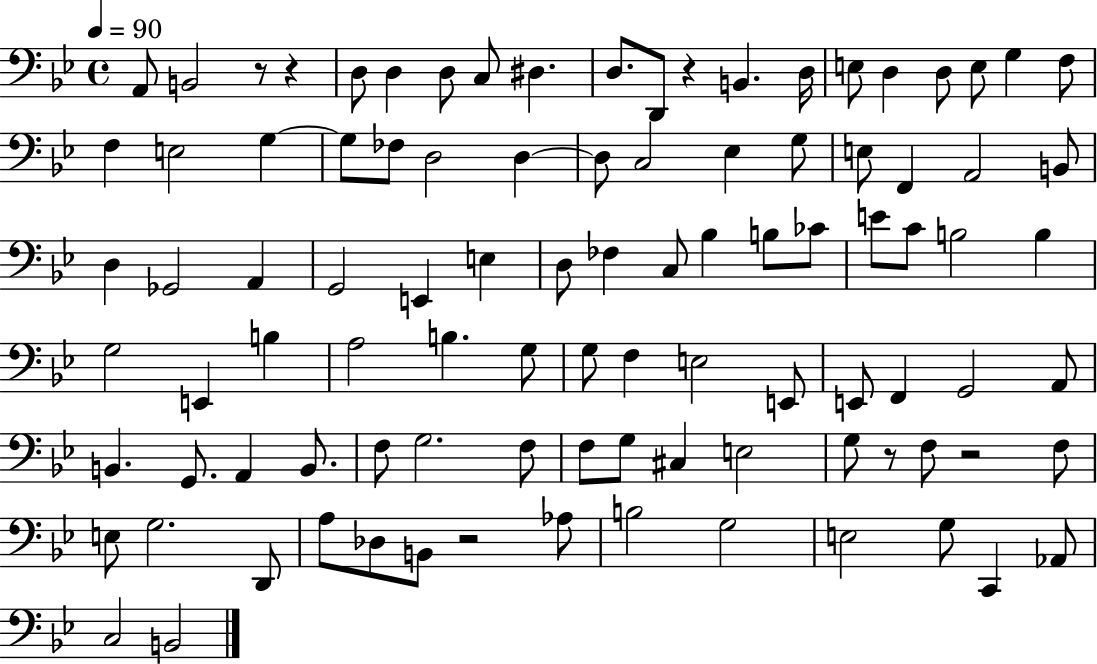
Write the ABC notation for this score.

X:1
T:
M:C
L:1/8
Q:1/4=90
K:Bb clef=bass
A,, =B,,4 z z2 | D, D,2 D, C, ^D,3 | D,3/2 D,, z2 =B,,3 D,/2 | =E, D,2 D, =E, G,2 F, |
F,2 =E,4 G,2- | G, _F, D,4 D,2- | D, C,4 E,2 G, | =E, F,,2 A,,4 =B,, |
D,2 _G,,4 A,,2 | G,,4 =E,,2 =E,2 | D, _F,2 C, B,2 =B, _C | =E C =B,4 =B,2 |
G,4 =E,,2 =B,2 | A,4 =B,3 G, | G, F,2 =E,4 =E,, | =E,, F,,2 G,,4 A,, |
=B,,3 G,,3/2 A,,2 =B,,3/2 | F, G,6 F, | F, G, ^C,2 =E,4 | G, z F, z4 F, |
=E, G,6 D,, | A, _D, =B,, z4 _A, | =B,4 G,4 | =E,4 G, C,,2 _A,, |
C,4 =B,,4 |]